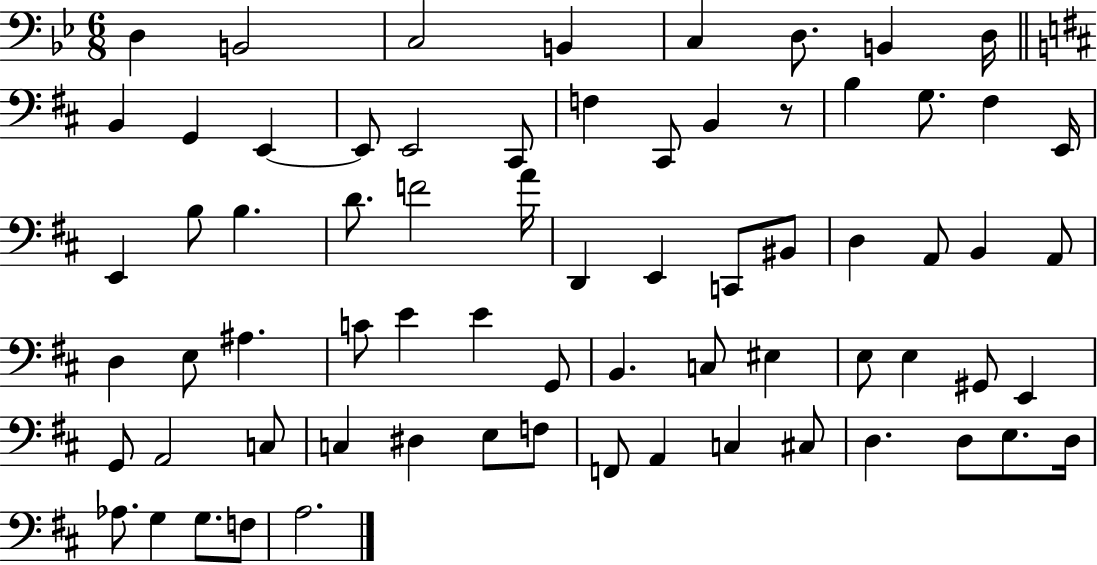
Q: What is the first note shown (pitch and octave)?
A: D3